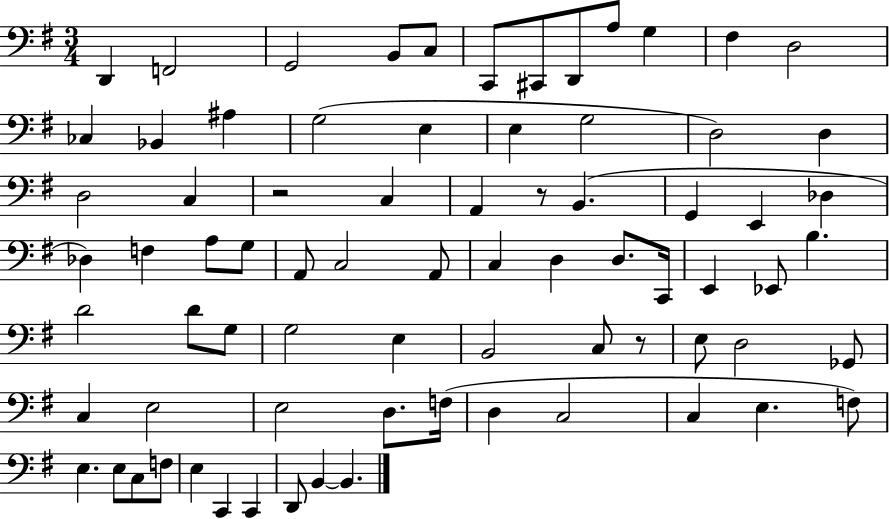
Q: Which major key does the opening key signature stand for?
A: G major